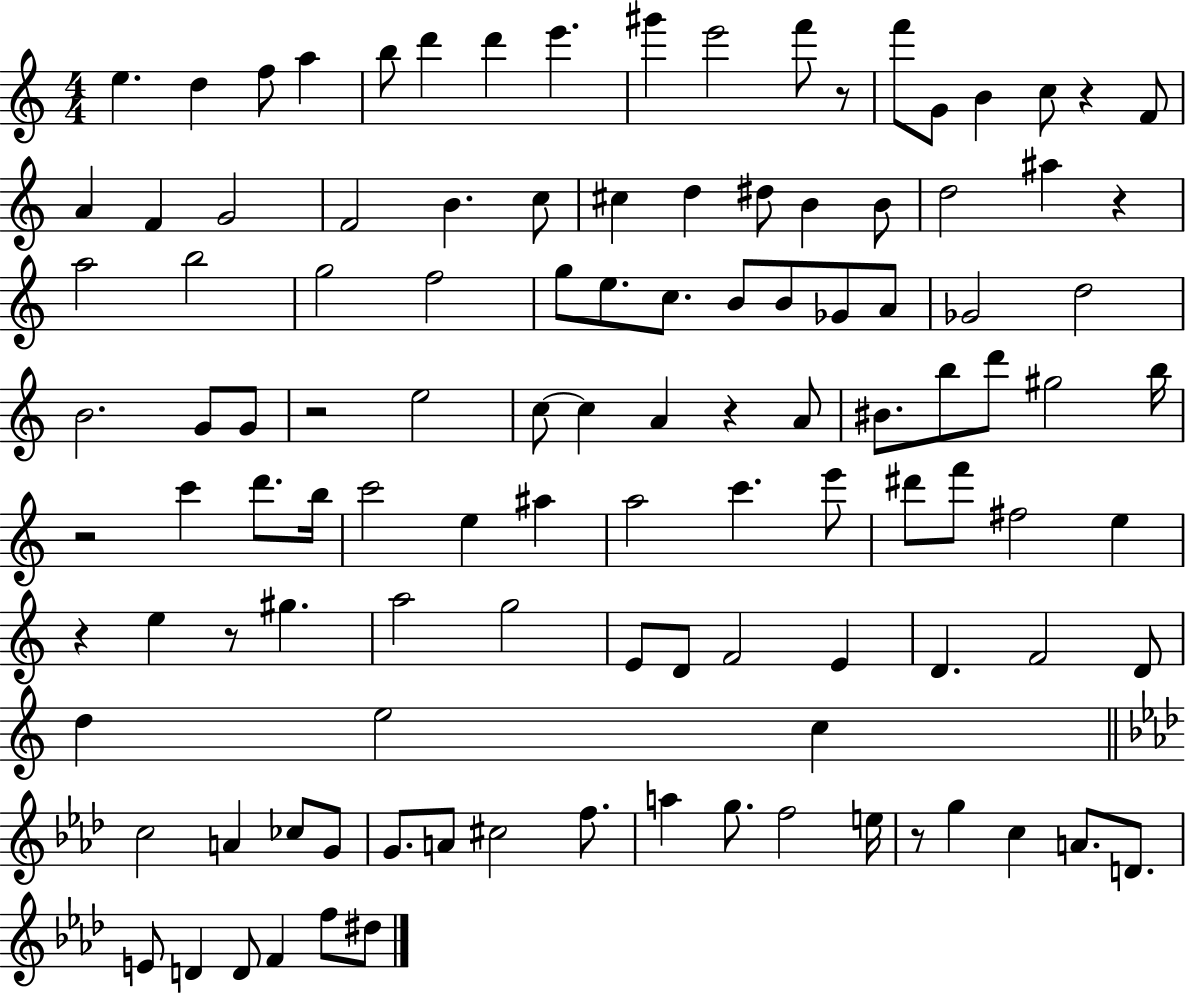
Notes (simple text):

E5/q. D5/q F5/e A5/q B5/e D6/q D6/q E6/q. G#6/q E6/h F6/e R/e F6/e G4/e B4/q C5/e R/q F4/e A4/q F4/q G4/h F4/h B4/q. C5/e C#5/q D5/q D#5/e B4/q B4/e D5/h A#5/q R/q A5/h B5/h G5/h F5/h G5/e E5/e. C5/e. B4/e B4/e Gb4/e A4/e Gb4/h D5/h B4/h. G4/e G4/e R/h E5/h C5/e C5/q A4/q R/q A4/e B#4/e. B5/e D6/e G#5/h B5/s R/h C6/q D6/e. B5/s C6/h E5/q A#5/q A5/h C6/q. E6/e D#6/e F6/e F#5/h E5/q R/q E5/q R/e G#5/q. A5/h G5/h E4/e D4/e F4/h E4/q D4/q. F4/h D4/e D5/q E5/h C5/q C5/h A4/q Cb5/e G4/e G4/e. A4/e C#5/h F5/e. A5/q G5/e. F5/h E5/s R/e G5/q C5/q A4/e. D4/e. E4/e D4/q D4/e F4/q F5/e D#5/e